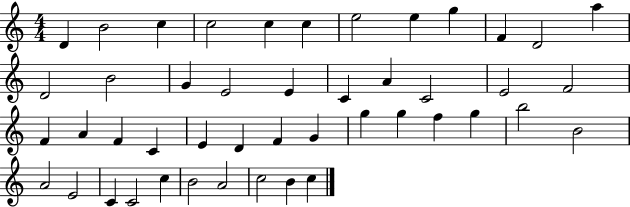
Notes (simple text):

D4/q B4/h C5/q C5/h C5/q C5/q E5/h E5/q G5/q F4/q D4/h A5/q D4/h B4/h G4/q E4/h E4/q C4/q A4/q C4/h E4/h F4/h F4/q A4/q F4/q C4/q E4/q D4/q F4/q G4/q G5/q G5/q F5/q G5/q B5/h B4/h A4/h E4/h C4/q C4/h C5/q B4/h A4/h C5/h B4/q C5/q